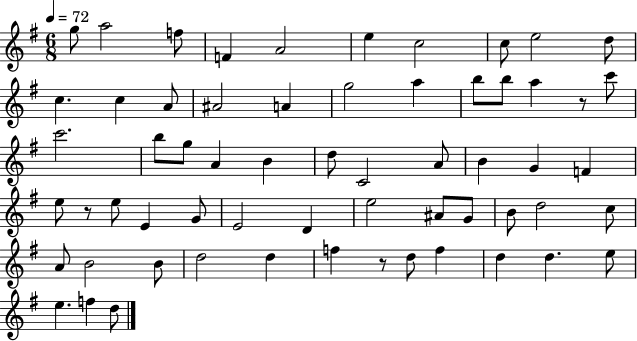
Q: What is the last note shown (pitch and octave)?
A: D5